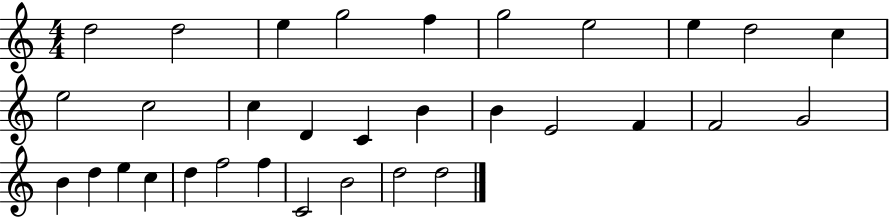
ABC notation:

X:1
T:
M:4/4
L:1/8
K:C
d4 d4 | e2 g4 f2 | g4 e4 | e2 d4 c2 |
e4 c4 | c2 D2 C2 B2 | B2 E4 F2 | F4 G4 |
B2 d2 e2 c2 | d2 f4 f2 | C4 B4 | d4 d4 |]